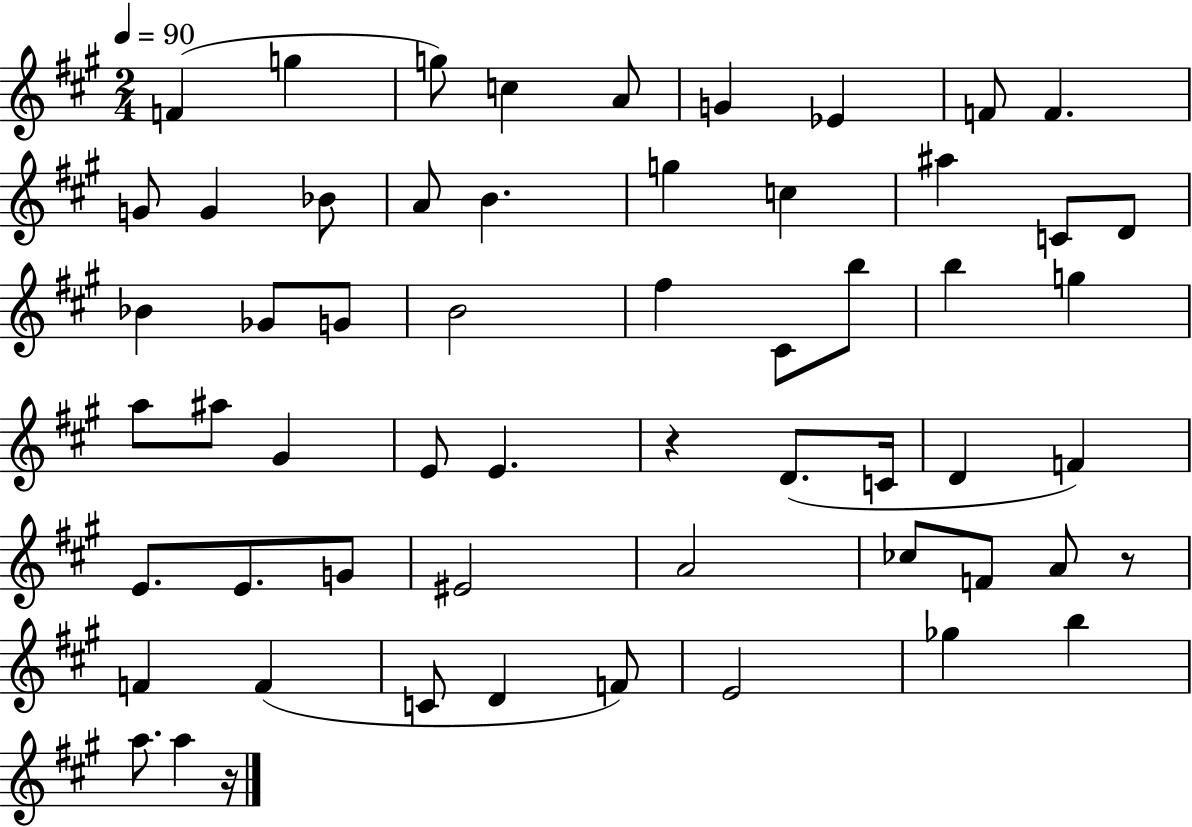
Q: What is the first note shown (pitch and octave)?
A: F4